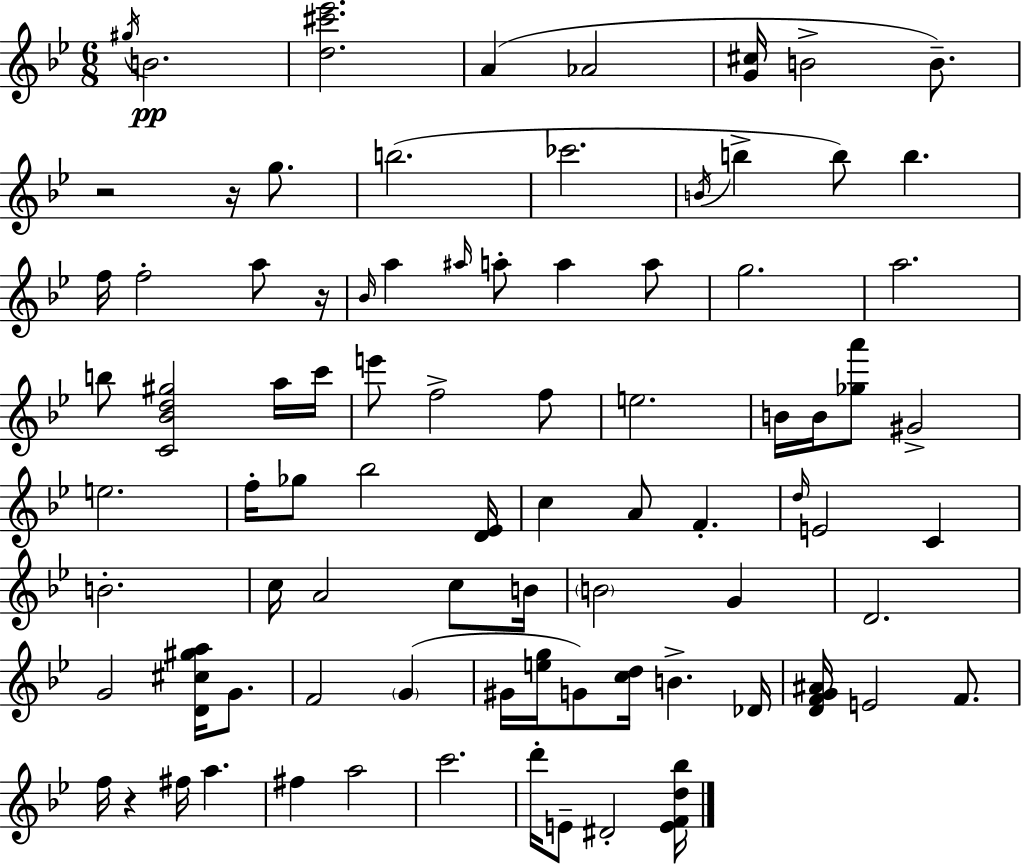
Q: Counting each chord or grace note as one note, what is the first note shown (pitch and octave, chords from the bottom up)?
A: G#5